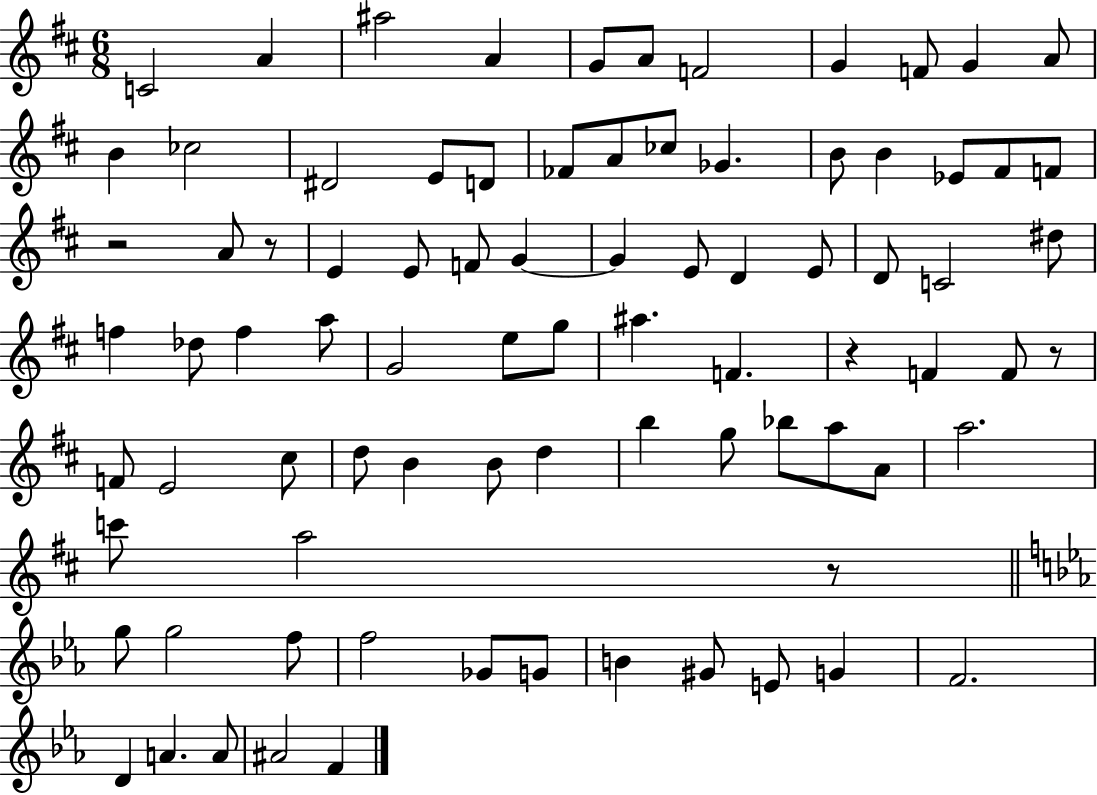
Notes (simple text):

C4/h A4/q A#5/h A4/q G4/e A4/e F4/h G4/q F4/e G4/q A4/e B4/q Cb5/h D#4/h E4/e D4/e Fb4/e A4/e Cb5/e Gb4/q. B4/e B4/q Eb4/e F#4/e F4/e R/h A4/e R/e E4/q E4/e F4/e G4/q G4/q E4/e D4/q E4/e D4/e C4/h D#5/e F5/q Db5/e F5/q A5/e G4/h E5/e G5/e A#5/q. F4/q. R/q F4/q F4/e R/e F4/e E4/h C#5/e D5/e B4/q B4/e D5/q B5/q G5/e Bb5/e A5/e A4/e A5/h. C6/e A5/h R/e G5/e G5/h F5/e F5/h Gb4/e G4/e B4/q G#4/e E4/e G4/q F4/h. D4/q A4/q. A4/e A#4/h F4/q